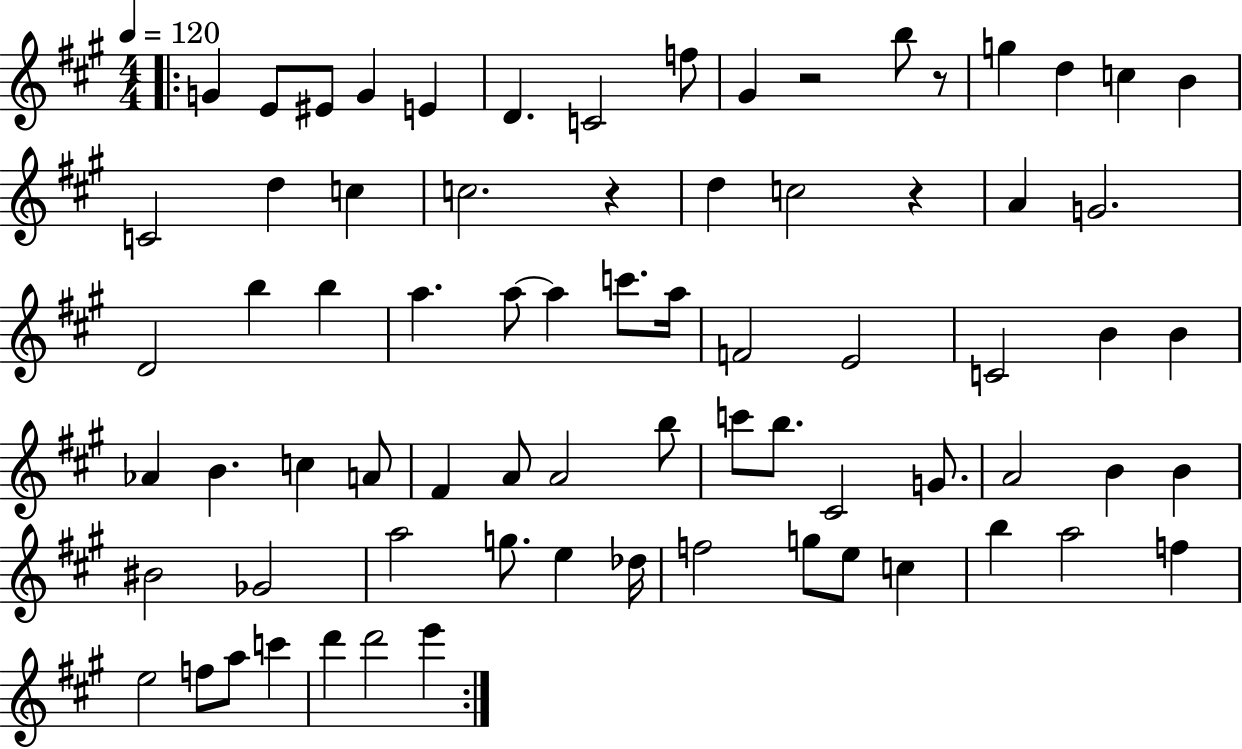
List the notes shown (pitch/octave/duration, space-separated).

G4/q E4/e E#4/e G4/q E4/q D4/q. C4/h F5/e G#4/q R/h B5/e R/e G5/q D5/q C5/q B4/q C4/h D5/q C5/q C5/h. R/q D5/q C5/h R/q A4/q G4/h. D4/h B5/q B5/q A5/q. A5/e A5/q C6/e. A5/s F4/h E4/h C4/h B4/q B4/q Ab4/q B4/q. C5/q A4/e F#4/q A4/e A4/h B5/e C6/e B5/e. C#4/h G4/e. A4/h B4/q B4/q B#4/h Gb4/h A5/h G5/e. E5/q Db5/s F5/h G5/e E5/e C5/q B5/q A5/h F5/q E5/h F5/e A5/e C6/q D6/q D6/h E6/q